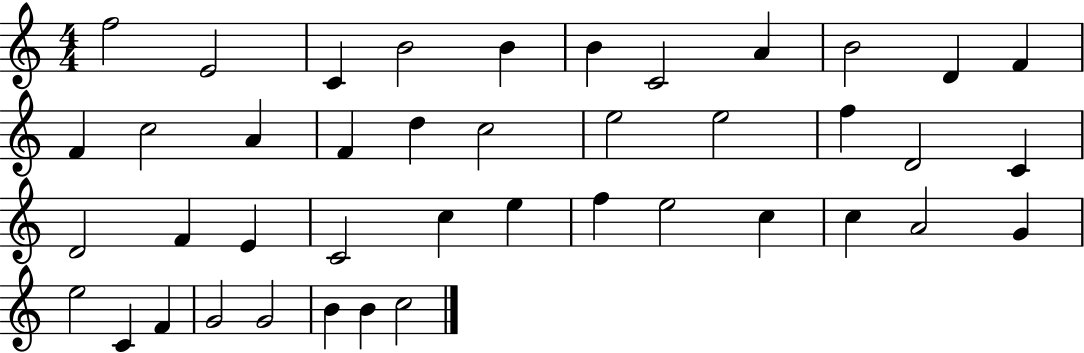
{
  \clef treble
  \numericTimeSignature
  \time 4/4
  \key c \major
  f''2 e'2 | c'4 b'2 b'4 | b'4 c'2 a'4 | b'2 d'4 f'4 | \break f'4 c''2 a'4 | f'4 d''4 c''2 | e''2 e''2 | f''4 d'2 c'4 | \break d'2 f'4 e'4 | c'2 c''4 e''4 | f''4 e''2 c''4 | c''4 a'2 g'4 | \break e''2 c'4 f'4 | g'2 g'2 | b'4 b'4 c''2 | \bar "|."
}